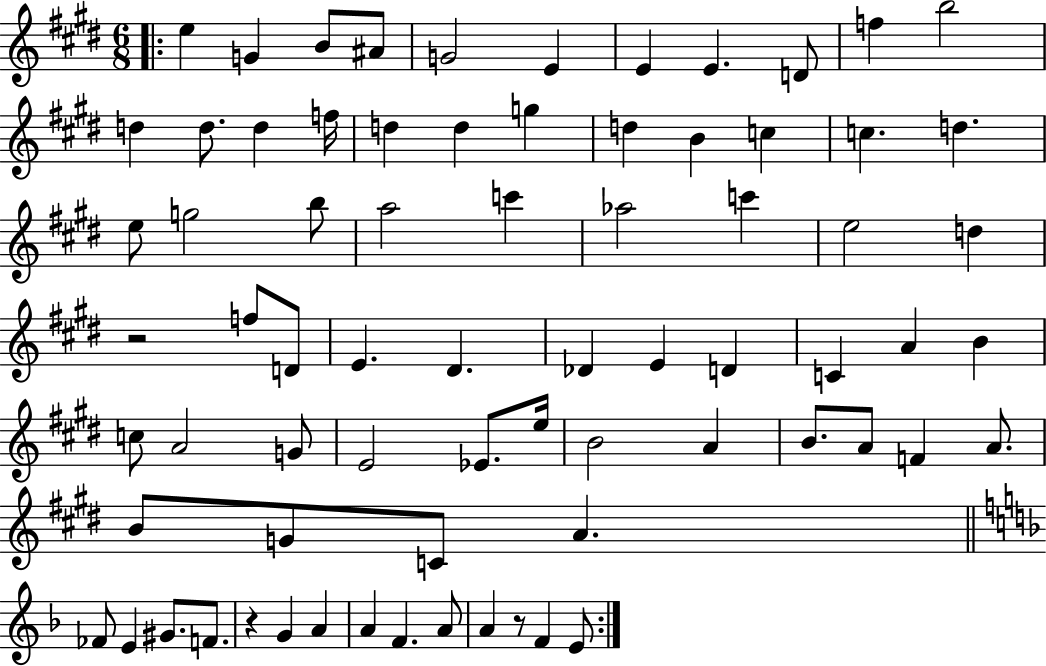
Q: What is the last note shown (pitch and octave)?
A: E4